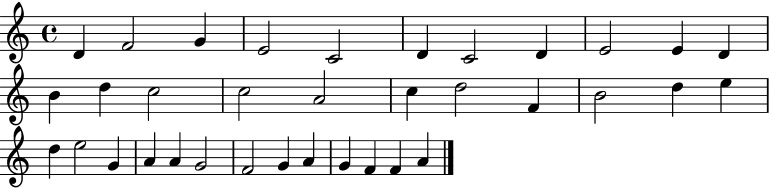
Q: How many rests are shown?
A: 0